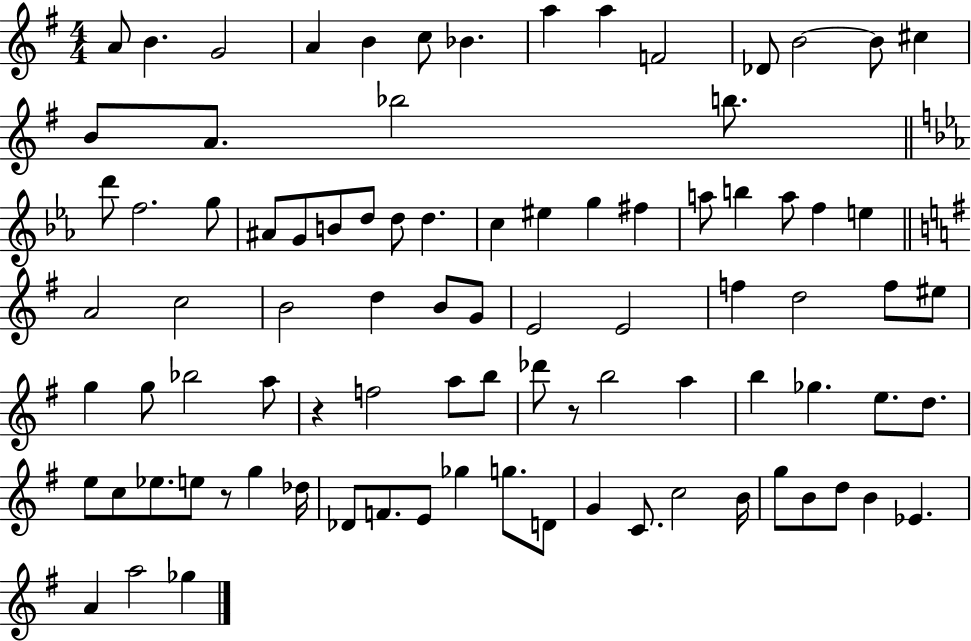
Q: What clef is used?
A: treble